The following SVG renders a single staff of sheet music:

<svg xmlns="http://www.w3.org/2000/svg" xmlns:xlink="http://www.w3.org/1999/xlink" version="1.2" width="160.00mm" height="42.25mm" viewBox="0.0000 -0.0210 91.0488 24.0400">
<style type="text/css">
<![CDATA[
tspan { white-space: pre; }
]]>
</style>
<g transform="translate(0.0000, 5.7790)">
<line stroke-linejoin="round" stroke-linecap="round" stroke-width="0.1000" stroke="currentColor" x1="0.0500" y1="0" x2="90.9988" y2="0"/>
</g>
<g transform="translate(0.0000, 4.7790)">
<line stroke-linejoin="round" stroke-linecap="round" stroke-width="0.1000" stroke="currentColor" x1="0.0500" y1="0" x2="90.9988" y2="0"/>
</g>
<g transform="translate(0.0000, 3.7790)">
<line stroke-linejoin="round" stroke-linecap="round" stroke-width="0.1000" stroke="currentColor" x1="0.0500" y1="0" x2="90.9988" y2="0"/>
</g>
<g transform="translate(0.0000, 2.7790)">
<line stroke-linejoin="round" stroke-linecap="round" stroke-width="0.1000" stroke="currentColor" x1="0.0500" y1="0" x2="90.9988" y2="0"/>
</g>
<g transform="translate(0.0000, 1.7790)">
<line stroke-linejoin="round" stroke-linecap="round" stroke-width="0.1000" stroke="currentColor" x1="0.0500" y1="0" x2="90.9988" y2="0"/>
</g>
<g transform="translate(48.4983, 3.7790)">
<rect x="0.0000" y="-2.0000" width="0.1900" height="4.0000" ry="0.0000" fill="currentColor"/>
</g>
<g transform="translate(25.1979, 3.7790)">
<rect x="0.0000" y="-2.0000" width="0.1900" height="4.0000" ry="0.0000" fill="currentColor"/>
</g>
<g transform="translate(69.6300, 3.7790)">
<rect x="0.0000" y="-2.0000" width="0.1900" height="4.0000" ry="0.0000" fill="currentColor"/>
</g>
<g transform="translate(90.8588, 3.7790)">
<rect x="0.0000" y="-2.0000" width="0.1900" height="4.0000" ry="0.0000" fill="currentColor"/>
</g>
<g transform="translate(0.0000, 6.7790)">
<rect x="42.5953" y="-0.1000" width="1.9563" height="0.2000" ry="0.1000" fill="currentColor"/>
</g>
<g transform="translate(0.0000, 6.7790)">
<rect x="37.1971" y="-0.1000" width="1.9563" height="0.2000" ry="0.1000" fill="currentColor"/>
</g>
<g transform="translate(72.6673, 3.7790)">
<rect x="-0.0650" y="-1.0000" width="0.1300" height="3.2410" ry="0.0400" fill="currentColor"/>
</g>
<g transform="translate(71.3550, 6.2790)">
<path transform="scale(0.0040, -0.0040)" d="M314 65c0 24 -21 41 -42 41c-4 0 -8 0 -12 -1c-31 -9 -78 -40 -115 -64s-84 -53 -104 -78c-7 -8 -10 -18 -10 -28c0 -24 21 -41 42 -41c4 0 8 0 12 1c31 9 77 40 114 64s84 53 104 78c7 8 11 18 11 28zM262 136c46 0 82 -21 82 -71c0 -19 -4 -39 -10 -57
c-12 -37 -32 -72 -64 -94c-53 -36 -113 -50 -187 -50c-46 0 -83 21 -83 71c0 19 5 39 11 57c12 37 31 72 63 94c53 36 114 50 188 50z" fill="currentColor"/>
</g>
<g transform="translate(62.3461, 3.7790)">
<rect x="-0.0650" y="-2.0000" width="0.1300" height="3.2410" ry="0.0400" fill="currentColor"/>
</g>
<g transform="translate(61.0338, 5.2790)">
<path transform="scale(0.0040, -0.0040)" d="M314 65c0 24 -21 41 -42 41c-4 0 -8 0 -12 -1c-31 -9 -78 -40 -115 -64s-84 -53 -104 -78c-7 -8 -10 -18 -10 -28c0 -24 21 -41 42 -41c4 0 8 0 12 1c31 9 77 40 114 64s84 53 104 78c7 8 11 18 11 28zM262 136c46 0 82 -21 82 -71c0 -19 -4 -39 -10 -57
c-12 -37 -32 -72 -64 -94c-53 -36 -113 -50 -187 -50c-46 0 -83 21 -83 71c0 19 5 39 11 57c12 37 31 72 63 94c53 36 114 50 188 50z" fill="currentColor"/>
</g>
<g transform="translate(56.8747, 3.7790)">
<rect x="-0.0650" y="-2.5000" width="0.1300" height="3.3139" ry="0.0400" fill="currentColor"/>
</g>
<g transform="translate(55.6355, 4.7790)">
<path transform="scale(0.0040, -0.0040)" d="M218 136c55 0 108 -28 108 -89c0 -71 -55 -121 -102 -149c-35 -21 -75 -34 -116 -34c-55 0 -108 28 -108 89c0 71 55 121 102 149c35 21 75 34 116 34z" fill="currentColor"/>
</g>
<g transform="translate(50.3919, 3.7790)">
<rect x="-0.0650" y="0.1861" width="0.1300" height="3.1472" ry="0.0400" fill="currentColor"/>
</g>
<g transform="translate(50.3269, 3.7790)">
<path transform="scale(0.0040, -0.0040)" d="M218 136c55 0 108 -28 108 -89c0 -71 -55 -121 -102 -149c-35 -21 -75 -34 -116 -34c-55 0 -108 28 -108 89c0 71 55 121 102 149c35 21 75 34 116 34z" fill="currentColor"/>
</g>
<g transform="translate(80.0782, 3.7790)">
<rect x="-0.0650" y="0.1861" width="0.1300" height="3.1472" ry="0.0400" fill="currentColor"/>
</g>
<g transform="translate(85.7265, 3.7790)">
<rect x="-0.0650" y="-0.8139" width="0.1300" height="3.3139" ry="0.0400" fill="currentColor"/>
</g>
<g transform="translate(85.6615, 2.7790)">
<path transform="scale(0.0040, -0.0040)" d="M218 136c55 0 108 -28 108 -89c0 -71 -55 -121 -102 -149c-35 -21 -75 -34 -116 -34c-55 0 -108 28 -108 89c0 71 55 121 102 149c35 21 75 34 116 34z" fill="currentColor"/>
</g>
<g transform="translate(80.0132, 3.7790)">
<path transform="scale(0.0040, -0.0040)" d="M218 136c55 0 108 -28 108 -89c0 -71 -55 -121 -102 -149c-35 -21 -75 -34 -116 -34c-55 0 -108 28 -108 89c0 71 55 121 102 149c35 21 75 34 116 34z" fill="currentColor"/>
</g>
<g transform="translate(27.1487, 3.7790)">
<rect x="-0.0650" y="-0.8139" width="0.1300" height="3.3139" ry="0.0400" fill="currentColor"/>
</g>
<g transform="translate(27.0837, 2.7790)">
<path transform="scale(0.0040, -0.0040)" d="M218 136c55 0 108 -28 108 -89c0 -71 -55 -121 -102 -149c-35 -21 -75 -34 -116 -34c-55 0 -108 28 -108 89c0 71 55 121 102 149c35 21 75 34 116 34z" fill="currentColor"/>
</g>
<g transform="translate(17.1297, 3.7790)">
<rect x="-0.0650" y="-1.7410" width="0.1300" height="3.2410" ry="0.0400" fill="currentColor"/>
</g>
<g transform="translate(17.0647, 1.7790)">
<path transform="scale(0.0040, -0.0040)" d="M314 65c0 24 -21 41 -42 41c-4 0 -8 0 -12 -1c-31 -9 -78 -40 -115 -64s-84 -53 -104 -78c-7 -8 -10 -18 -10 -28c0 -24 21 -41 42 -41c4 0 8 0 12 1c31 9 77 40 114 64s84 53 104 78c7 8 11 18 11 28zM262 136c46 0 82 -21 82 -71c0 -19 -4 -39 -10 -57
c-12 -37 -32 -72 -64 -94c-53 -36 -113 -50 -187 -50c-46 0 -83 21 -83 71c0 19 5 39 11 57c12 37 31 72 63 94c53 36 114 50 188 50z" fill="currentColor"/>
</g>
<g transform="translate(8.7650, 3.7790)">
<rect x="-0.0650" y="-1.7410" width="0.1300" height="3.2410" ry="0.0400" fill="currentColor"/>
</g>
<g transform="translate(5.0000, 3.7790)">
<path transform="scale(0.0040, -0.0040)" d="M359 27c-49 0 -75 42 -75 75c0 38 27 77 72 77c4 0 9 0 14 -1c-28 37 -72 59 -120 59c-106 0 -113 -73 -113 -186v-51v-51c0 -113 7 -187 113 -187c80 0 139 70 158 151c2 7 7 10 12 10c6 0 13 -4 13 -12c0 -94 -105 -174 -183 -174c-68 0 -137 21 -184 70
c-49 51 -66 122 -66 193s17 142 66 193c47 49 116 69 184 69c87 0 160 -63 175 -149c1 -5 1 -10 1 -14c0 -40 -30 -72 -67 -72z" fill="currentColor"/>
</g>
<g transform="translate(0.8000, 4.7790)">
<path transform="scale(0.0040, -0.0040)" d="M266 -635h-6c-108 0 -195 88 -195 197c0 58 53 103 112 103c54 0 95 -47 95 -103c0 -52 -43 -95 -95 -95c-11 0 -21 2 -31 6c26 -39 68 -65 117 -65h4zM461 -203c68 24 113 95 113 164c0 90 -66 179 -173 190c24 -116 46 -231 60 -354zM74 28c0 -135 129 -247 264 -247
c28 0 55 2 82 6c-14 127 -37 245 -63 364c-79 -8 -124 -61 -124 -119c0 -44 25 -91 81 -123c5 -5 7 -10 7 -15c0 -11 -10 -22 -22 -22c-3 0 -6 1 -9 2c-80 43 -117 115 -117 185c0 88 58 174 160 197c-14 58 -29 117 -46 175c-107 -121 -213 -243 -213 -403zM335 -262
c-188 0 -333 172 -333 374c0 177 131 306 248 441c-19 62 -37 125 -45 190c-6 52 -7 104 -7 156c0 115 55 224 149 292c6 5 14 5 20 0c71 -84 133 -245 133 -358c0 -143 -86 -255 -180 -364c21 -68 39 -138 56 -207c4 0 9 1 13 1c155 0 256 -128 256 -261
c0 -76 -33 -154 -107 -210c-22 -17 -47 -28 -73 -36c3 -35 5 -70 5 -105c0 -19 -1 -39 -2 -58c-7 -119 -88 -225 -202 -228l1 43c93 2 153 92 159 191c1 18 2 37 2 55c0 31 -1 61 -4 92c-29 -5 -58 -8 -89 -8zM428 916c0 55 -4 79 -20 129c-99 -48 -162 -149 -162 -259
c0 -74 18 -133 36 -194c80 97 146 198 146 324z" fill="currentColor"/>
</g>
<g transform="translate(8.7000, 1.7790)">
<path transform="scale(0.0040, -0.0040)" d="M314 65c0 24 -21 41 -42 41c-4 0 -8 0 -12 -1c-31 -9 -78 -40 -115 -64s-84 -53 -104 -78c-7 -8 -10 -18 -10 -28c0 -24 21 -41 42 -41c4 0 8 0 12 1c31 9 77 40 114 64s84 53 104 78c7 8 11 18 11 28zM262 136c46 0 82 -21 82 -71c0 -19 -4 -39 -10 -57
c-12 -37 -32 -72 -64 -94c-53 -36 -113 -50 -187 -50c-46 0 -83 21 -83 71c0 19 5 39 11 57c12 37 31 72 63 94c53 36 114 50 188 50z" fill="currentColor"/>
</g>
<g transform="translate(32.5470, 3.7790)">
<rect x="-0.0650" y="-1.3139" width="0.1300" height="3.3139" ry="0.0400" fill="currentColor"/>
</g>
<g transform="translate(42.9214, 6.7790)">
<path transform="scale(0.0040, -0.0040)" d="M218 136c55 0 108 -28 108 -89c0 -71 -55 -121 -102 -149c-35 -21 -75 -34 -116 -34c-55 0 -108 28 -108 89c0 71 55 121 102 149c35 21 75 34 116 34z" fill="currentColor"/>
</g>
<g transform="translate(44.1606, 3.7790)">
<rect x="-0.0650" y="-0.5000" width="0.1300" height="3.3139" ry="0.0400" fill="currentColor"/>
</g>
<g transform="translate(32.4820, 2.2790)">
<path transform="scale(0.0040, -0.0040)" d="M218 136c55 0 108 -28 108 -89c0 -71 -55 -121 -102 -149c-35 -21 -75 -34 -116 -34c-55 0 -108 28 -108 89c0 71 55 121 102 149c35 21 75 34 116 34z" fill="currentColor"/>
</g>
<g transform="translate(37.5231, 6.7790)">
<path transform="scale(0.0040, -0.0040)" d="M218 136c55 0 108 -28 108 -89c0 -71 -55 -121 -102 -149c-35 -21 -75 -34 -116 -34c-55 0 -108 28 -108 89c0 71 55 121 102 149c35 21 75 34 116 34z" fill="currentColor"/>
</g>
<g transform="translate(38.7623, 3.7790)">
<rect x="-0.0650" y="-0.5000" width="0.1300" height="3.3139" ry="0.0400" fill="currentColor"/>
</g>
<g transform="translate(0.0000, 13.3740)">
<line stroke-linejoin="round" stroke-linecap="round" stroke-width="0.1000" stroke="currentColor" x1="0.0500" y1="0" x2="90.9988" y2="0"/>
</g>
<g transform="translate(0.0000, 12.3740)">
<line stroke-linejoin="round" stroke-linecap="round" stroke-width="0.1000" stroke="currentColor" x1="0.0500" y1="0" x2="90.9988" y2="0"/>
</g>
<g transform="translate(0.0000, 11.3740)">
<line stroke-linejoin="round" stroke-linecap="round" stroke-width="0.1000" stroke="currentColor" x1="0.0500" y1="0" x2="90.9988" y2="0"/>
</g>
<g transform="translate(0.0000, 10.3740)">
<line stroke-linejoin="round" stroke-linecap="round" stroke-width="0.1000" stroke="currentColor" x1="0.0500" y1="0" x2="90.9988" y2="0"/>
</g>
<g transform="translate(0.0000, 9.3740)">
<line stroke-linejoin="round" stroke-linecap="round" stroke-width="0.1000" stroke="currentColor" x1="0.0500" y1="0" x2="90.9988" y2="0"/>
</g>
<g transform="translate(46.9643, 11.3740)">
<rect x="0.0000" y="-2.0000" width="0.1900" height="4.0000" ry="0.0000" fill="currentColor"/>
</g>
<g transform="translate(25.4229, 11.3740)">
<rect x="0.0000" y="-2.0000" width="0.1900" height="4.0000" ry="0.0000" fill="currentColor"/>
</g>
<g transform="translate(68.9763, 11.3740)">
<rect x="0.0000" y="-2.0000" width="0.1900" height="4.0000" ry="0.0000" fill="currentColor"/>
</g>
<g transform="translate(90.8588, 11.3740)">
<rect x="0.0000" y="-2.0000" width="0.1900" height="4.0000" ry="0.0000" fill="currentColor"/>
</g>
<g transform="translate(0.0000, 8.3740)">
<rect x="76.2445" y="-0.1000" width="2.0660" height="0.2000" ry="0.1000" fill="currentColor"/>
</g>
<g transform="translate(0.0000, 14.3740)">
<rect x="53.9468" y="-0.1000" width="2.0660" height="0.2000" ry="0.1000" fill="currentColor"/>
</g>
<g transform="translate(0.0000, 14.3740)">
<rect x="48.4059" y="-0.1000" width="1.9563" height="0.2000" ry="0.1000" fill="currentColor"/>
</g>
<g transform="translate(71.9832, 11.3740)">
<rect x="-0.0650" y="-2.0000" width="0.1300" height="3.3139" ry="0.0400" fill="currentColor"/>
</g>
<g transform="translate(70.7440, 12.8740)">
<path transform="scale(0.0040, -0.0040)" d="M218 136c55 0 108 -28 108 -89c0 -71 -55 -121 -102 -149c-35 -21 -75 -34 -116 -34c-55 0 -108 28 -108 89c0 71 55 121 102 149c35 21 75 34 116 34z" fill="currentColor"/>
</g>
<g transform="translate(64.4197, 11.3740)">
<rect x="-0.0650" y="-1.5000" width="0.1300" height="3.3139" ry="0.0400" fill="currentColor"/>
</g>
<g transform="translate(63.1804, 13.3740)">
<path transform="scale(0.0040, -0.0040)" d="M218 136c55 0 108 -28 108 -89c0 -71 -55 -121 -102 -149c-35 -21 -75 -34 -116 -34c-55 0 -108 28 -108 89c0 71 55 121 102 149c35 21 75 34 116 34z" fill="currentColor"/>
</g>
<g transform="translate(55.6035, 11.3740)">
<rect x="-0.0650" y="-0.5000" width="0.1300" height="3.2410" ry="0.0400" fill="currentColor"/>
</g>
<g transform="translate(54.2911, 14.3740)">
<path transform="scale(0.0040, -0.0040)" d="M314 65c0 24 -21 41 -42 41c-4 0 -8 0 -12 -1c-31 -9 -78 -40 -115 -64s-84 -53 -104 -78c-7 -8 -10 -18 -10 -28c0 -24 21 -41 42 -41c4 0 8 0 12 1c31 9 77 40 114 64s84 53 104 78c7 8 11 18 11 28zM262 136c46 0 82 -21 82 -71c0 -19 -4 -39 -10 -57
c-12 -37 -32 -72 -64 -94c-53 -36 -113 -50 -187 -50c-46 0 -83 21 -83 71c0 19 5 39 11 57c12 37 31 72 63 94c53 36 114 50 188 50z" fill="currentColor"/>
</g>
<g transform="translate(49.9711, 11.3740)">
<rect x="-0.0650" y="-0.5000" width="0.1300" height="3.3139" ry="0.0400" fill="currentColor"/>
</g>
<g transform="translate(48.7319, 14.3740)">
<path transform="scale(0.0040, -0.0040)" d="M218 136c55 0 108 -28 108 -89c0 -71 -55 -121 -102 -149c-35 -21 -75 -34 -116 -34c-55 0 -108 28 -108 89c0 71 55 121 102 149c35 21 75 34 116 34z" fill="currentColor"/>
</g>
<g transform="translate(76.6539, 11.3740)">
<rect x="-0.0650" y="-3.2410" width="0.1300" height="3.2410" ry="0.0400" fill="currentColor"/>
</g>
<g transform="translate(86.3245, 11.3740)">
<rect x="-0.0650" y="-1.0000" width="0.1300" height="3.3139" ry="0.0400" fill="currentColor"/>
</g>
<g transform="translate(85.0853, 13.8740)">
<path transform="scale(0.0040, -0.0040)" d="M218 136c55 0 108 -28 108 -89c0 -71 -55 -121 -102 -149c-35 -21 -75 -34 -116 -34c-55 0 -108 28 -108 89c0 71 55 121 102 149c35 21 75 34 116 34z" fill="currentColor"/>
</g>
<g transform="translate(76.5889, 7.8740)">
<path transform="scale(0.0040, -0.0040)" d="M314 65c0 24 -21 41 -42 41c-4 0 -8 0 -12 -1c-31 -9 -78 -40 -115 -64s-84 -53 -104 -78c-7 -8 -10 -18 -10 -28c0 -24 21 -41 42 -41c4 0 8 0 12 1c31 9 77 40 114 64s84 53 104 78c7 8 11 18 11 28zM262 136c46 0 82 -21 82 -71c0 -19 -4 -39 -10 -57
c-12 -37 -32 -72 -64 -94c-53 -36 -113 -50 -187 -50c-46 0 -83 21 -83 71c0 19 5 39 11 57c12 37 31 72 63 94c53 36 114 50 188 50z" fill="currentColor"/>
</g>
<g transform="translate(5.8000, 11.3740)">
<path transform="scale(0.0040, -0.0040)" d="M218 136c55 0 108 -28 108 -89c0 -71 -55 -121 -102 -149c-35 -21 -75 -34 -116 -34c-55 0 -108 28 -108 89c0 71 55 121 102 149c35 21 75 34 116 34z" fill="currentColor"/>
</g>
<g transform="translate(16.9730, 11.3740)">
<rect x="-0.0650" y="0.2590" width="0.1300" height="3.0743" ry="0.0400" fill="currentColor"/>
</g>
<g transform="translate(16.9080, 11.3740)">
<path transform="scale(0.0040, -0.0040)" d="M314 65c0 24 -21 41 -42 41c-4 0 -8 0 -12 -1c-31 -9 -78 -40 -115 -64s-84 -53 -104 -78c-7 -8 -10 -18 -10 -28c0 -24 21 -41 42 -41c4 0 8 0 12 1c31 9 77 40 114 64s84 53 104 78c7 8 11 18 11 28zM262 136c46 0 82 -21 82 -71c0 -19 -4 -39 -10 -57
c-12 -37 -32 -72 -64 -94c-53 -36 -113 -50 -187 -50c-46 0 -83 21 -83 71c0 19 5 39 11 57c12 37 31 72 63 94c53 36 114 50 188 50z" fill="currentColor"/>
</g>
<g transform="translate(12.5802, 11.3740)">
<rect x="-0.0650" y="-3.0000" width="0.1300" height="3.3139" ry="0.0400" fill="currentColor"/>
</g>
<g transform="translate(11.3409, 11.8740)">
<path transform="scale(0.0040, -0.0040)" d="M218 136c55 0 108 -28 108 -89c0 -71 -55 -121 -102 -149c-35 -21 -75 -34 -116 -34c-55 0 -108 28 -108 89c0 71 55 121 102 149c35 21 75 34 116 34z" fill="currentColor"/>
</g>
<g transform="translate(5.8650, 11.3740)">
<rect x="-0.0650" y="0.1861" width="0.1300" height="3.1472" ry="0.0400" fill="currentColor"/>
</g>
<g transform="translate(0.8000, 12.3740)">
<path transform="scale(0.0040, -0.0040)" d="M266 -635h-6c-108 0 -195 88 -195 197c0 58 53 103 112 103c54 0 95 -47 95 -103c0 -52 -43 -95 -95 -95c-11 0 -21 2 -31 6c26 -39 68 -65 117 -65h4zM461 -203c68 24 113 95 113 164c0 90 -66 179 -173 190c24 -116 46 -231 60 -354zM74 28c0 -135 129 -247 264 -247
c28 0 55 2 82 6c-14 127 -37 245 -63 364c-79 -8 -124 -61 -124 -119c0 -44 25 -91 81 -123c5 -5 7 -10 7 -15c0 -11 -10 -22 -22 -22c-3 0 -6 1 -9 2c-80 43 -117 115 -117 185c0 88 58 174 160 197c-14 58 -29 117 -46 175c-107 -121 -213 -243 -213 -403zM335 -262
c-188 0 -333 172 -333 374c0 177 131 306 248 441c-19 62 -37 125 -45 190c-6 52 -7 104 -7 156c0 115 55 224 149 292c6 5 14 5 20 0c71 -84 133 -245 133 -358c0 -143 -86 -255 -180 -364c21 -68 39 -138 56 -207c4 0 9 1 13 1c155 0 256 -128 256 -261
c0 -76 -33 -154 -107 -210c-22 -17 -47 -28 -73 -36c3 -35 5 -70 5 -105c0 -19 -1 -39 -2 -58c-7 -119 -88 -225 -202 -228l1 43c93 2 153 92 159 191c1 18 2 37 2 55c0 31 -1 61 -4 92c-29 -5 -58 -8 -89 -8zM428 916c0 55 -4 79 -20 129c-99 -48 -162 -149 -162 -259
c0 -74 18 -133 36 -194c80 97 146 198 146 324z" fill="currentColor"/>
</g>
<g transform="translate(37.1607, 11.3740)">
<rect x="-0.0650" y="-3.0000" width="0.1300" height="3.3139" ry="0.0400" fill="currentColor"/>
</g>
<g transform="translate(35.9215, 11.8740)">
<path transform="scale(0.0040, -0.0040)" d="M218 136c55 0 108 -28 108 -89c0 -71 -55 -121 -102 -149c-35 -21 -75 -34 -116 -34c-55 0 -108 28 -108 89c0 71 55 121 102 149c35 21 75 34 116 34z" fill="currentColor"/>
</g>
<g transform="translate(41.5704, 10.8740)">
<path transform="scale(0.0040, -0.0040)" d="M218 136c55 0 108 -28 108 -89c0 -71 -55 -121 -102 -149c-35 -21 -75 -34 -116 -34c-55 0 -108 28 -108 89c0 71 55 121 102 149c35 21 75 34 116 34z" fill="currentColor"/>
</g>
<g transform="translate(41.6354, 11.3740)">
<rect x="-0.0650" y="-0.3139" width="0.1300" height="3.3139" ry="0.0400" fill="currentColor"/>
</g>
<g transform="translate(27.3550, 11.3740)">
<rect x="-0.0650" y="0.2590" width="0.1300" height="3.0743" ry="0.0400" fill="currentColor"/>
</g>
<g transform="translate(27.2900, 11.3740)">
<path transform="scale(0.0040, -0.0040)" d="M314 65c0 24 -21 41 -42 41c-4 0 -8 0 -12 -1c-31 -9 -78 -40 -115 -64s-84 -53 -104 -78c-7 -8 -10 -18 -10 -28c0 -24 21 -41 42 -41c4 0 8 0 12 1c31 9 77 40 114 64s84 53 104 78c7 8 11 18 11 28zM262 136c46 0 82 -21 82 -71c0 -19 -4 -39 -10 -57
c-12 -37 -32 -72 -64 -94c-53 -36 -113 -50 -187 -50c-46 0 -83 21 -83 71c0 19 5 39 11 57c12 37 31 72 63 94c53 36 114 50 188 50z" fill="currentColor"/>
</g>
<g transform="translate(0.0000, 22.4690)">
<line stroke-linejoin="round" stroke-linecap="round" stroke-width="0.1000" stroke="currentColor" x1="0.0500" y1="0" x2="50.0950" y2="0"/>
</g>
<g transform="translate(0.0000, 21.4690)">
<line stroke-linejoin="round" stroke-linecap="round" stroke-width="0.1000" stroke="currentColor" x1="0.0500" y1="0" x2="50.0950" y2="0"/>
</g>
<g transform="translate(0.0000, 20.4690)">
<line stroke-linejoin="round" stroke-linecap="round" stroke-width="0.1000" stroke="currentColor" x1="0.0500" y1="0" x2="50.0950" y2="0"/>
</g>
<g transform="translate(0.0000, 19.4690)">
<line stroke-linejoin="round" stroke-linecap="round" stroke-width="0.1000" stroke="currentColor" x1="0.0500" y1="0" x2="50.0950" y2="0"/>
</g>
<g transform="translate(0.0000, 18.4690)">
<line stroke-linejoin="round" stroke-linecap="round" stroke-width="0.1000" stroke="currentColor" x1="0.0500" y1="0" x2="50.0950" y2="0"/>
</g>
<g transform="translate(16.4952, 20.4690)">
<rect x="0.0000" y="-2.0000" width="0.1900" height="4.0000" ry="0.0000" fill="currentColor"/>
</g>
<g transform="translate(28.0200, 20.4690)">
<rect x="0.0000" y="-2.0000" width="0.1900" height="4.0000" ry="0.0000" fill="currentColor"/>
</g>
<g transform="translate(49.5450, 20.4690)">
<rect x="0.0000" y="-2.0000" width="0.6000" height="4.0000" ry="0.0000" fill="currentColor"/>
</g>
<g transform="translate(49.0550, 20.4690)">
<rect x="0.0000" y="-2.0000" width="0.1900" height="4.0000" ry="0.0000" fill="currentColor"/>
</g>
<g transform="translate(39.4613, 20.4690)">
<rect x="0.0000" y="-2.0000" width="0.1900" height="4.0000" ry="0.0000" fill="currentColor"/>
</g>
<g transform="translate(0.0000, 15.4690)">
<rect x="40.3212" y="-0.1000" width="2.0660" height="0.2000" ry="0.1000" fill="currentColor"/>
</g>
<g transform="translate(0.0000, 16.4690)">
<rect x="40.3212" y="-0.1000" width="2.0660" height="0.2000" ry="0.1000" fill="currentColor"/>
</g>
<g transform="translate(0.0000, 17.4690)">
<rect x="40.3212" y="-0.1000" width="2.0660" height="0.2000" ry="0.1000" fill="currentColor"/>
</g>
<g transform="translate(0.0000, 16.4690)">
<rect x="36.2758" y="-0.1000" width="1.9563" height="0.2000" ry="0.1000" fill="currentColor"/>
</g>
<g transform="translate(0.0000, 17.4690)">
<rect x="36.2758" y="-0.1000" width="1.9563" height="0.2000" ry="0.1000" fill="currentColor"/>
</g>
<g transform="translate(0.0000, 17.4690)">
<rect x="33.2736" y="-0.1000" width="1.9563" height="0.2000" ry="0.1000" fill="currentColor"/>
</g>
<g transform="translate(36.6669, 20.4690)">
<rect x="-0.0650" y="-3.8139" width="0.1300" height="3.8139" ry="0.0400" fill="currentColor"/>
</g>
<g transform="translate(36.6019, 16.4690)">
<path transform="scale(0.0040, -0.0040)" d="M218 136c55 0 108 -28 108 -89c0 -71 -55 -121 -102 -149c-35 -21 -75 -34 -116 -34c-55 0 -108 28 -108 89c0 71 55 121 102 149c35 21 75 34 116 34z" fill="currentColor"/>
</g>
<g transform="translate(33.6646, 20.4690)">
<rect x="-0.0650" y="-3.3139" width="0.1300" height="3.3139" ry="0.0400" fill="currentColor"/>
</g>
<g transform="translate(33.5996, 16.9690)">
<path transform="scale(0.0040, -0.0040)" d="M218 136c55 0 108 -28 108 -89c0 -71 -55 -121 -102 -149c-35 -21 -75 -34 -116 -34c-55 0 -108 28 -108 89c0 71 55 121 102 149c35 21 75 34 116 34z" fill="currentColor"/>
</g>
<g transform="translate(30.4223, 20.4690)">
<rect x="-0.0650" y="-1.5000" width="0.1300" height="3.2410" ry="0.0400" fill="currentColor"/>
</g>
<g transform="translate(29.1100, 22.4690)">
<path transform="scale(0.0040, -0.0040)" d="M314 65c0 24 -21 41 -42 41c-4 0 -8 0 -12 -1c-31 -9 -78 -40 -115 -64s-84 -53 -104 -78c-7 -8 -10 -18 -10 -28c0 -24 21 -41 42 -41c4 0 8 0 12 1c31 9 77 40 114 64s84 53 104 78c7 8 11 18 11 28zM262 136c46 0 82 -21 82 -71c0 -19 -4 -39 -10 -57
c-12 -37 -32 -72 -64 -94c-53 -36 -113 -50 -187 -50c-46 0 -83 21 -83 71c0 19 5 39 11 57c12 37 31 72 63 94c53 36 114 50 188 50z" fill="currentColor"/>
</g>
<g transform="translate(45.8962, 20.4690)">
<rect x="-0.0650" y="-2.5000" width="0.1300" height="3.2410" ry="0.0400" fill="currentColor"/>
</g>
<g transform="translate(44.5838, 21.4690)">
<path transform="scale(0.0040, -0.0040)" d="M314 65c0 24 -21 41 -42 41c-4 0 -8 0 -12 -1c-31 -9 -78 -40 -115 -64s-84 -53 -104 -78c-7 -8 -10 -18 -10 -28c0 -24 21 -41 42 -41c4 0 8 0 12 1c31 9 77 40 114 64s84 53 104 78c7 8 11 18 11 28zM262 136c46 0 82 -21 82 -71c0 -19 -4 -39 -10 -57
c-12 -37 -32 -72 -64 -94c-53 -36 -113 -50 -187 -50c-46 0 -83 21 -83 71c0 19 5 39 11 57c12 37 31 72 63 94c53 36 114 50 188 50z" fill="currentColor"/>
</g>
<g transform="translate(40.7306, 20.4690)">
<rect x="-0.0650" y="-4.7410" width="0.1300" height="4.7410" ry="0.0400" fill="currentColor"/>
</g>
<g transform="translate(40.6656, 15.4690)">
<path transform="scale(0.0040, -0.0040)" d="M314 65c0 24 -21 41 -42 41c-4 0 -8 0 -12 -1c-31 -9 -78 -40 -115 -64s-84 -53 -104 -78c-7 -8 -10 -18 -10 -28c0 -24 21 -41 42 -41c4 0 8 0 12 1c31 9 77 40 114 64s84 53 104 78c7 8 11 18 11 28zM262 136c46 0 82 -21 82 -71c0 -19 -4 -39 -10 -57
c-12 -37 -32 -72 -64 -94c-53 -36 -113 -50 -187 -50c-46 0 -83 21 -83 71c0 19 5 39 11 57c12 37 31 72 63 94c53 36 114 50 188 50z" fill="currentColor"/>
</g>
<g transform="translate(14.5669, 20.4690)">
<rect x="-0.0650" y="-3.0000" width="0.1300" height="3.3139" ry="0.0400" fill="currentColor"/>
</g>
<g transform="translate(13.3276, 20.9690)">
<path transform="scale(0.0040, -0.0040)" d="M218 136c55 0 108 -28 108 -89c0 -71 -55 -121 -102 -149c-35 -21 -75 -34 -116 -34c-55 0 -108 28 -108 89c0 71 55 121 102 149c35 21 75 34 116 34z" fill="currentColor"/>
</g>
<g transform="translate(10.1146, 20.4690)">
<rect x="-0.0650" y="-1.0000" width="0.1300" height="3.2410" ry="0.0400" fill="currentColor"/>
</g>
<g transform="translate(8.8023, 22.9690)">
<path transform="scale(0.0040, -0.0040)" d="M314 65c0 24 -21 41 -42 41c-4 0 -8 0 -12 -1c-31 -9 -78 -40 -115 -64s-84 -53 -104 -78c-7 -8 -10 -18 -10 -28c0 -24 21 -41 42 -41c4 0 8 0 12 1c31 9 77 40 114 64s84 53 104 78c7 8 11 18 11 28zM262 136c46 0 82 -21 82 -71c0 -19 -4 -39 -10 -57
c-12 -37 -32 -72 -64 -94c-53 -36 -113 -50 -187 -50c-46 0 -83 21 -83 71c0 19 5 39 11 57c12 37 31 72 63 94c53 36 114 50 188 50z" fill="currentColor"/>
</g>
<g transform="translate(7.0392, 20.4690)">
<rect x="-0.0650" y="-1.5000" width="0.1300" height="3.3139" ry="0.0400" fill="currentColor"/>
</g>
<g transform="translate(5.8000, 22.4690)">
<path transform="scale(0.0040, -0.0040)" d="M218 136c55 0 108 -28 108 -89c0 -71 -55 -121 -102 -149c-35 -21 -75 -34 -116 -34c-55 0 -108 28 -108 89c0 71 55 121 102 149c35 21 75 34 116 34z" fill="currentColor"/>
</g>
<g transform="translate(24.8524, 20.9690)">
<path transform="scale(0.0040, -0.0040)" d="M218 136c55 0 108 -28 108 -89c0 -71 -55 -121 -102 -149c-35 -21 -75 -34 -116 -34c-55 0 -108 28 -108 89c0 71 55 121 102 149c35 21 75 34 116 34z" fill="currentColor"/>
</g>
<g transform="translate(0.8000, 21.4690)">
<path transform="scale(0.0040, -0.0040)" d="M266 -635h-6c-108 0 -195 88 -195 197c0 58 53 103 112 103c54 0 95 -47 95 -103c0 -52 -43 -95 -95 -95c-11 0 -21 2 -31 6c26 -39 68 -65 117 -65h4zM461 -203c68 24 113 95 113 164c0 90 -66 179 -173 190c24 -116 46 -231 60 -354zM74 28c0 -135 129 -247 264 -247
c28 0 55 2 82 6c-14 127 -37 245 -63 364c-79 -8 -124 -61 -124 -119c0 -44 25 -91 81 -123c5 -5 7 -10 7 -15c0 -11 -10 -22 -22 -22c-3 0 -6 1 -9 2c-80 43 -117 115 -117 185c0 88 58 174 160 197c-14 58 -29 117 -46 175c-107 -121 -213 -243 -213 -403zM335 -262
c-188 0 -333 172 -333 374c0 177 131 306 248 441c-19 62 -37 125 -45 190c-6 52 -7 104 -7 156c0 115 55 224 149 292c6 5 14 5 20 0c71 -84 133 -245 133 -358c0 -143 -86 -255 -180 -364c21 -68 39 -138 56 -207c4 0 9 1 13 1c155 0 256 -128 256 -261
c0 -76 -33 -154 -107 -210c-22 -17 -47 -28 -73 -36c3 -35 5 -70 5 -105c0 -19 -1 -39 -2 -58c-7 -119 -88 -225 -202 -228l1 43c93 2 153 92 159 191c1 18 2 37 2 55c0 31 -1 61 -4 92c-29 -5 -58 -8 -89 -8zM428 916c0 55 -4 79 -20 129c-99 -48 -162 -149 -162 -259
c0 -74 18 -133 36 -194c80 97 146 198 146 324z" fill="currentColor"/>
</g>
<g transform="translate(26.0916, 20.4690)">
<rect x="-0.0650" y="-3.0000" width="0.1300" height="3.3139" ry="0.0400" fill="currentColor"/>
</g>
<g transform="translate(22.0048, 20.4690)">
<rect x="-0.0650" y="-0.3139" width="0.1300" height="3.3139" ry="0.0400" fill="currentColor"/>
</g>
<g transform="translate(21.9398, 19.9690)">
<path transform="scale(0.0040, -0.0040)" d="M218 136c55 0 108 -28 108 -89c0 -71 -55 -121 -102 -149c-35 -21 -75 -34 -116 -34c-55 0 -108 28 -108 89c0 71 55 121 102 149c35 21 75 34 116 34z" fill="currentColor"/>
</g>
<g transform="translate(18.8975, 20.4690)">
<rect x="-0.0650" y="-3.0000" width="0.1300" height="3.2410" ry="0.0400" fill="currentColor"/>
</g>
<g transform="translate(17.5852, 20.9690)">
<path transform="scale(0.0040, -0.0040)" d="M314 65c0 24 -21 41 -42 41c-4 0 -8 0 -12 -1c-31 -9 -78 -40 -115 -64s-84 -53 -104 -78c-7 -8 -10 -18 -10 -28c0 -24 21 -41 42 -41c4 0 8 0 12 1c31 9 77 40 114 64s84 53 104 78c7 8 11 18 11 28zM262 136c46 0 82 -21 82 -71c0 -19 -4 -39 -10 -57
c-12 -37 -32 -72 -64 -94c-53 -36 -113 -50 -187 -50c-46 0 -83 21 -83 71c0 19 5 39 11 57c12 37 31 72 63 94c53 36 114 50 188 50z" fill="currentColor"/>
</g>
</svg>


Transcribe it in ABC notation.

X:1
T:
M:C
L:1/8
K:C
f4 f4 | d2 e2 C2 C2 | B2 G2 F4 | D4 B2 d2 |
B2 A2 B4 | B4 A2 c2 | C2 C4 E2 | F2 b4 D2 |
E2 D4 A2 | A4 c2 A2 | E4 b2 c'2 | e'4 G4 |]